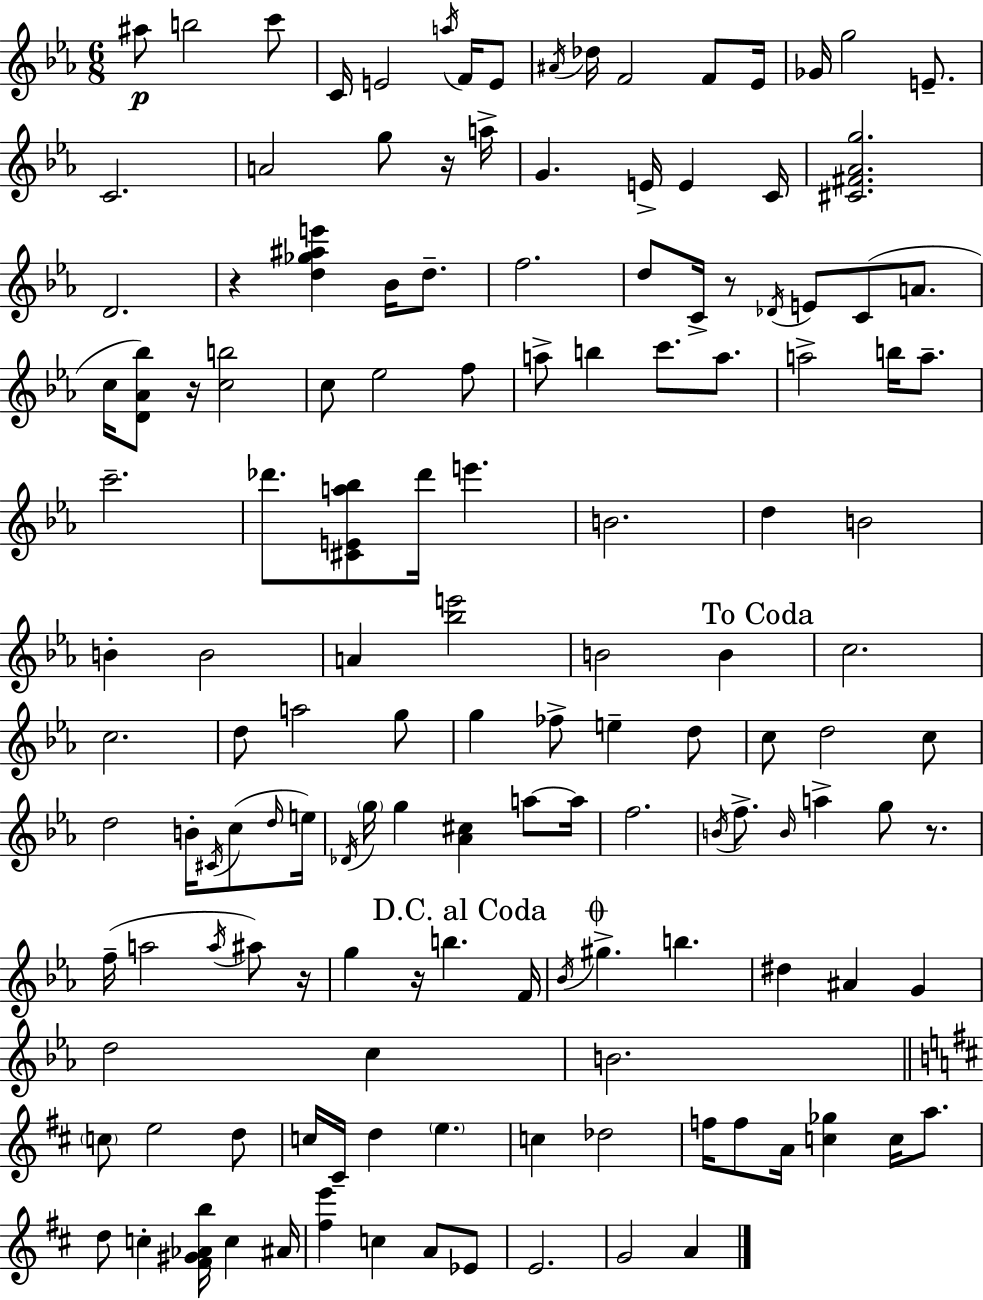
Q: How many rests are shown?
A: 7